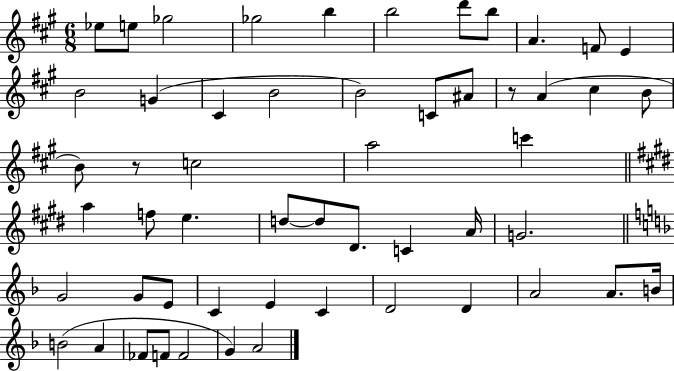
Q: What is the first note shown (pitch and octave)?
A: Eb5